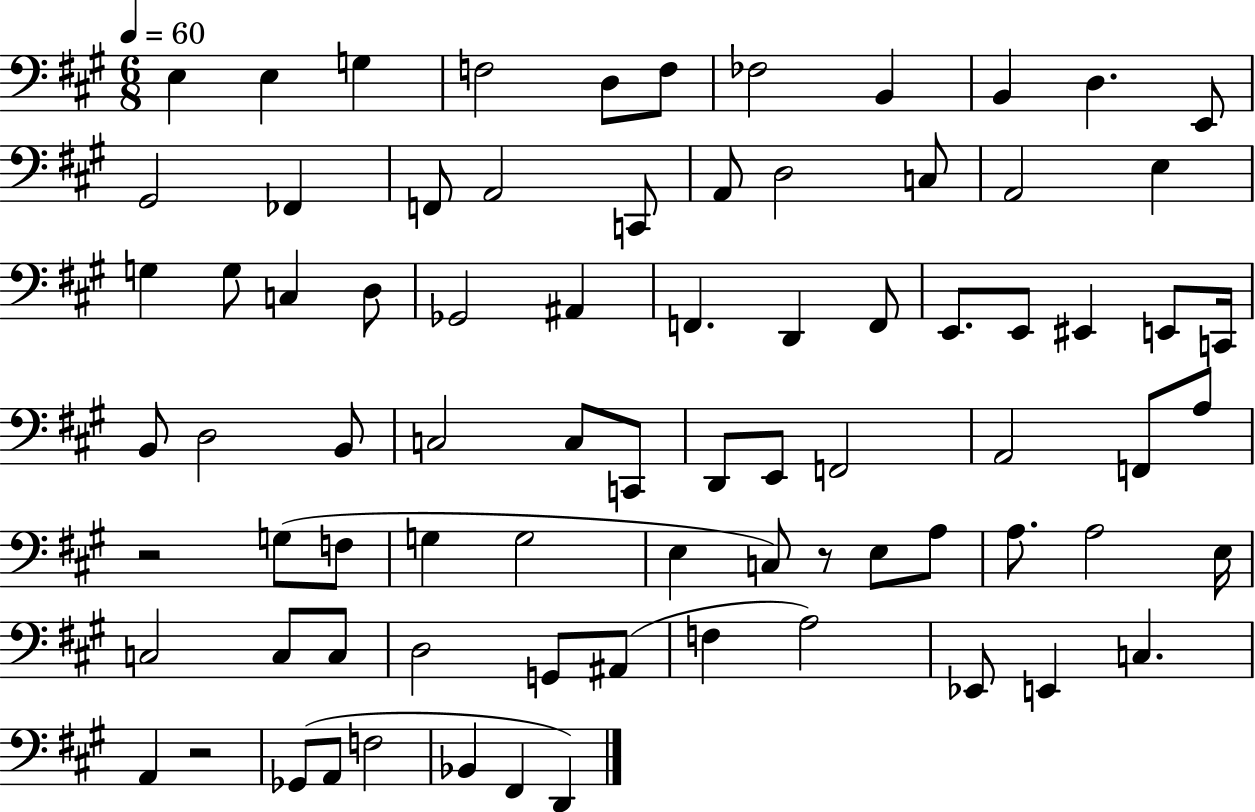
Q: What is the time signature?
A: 6/8